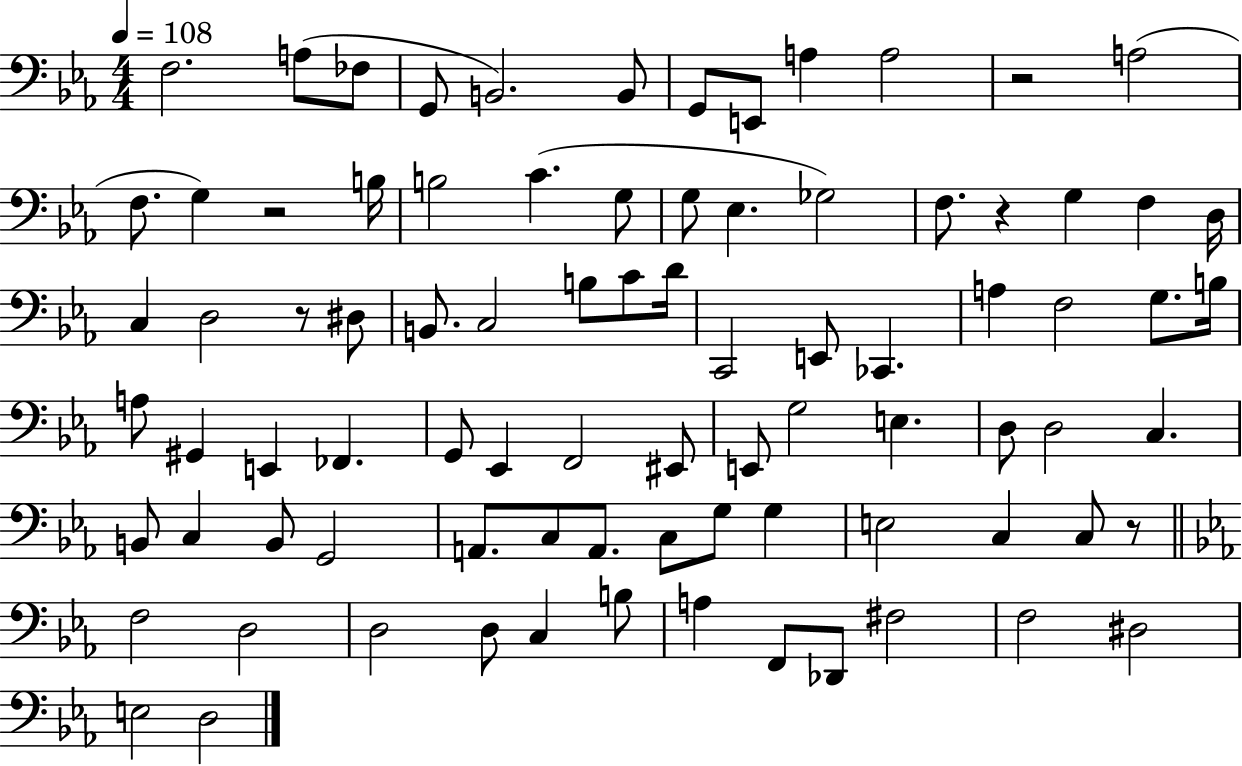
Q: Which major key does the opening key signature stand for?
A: Eb major